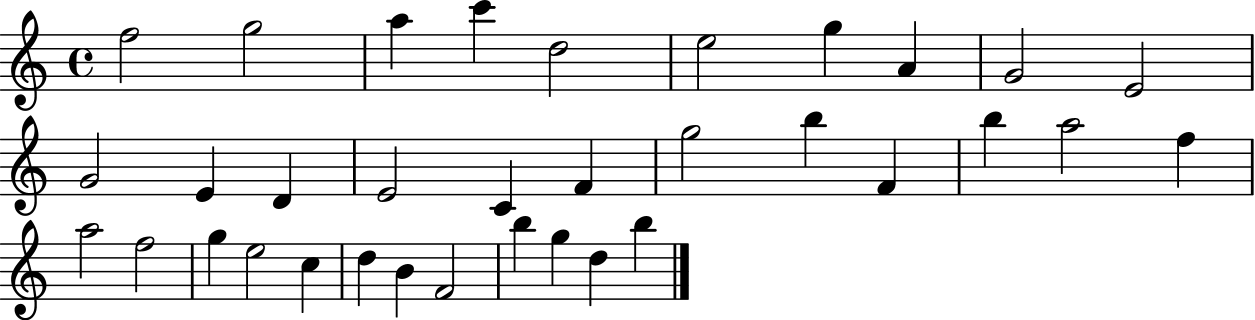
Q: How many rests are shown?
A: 0